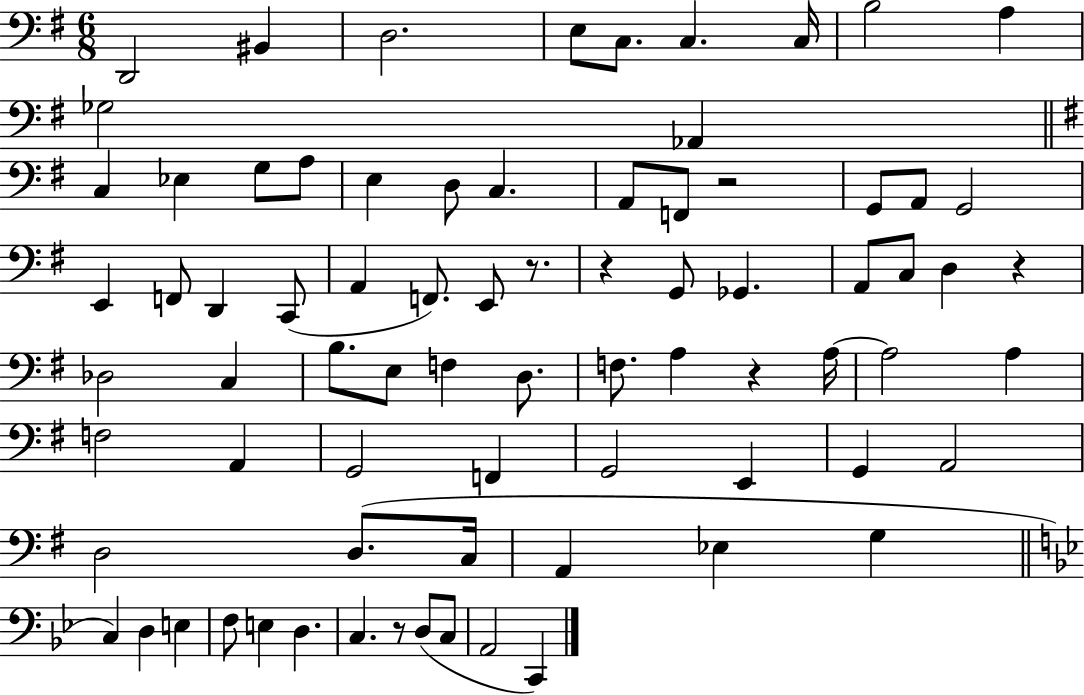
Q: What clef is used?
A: bass